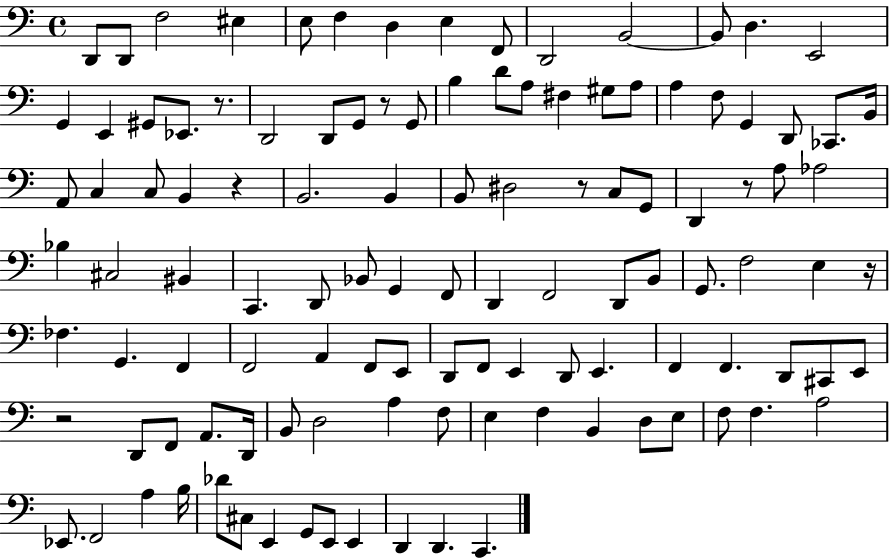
{
  \clef bass
  \time 4/4
  \defaultTimeSignature
  \key c \major
  d,8 d,8 f2 eis4 | e8 f4 d4 e4 f,8 | d,2 b,2~ | b,8 d4. e,2 | \break g,4 e,4 gis,8 ees,8. r8. | d,2 d,8 g,8 r8 g,8 | b4 d'8 a8 fis4 gis8 a8 | a4 f8 g,4 d,8 ces,8. b,16 | \break a,8 c4 c8 b,4 r4 | b,2. b,4 | b,8 dis2 r8 c8 g,8 | d,4 r8 a8 aes2 | \break bes4 cis2 bis,4 | c,4. d,8 bes,8 g,4 f,8 | d,4 f,2 d,8 b,8 | g,8. f2 e4 r16 | \break fes4. g,4. f,4 | f,2 a,4 f,8 e,8 | d,8 f,8 e,4 d,8 e,4. | f,4 f,4. d,8 cis,8 e,8 | \break r2 d,8 f,8 a,8. d,16 | b,8 d2 a4 f8 | e4 f4 b,4 d8 e8 | f8 f4. a2 | \break ees,8. f,2 a4 b16 | des'8 cis8 e,4 g,8 e,8 e,4 | d,4 d,4. c,4. | \bar "|."
}